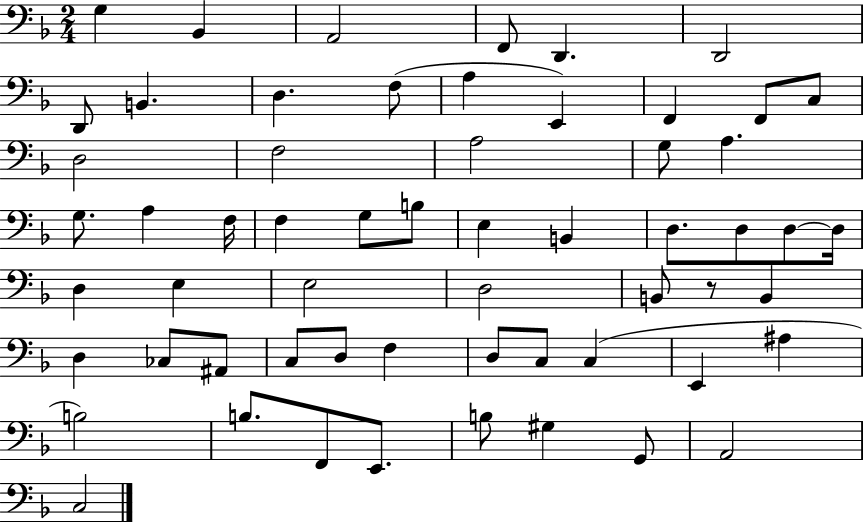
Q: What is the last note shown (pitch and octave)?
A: C3